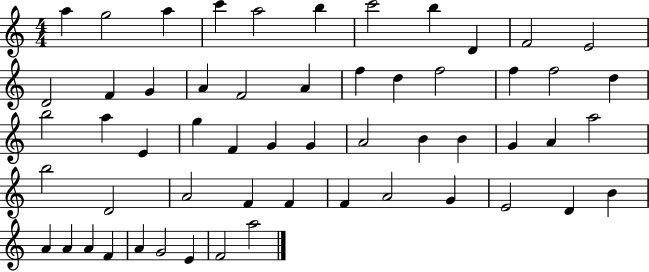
{
  \clef treble
  \numericTimeSignature
  \time 4/4
  \key c \major
  a''4 g''2 a''4 | c'''4 a''2 b''4 | c'''2 b''4 d'4 | f'2 e'2 | \break d'2 f'4 g'4 | a'4 f'2 a'4 | f''4 d''4 f''2 | f''4 f''2 d''4 | \break b''2 a''4 e'4 | g''4 f'4 g'4 g'4 | a'2 b'4 b'4 | g'4 a'4 a''2 | \break b''2 d'2 | a'2 f'4 f'4 | f'4 a'2 g'4 | e'2 d'4 b'4 | \break a'4 a'4 a'4 f'4 | a'4 g'2 e'4 | f'2 a''2 | \bar "|."
}